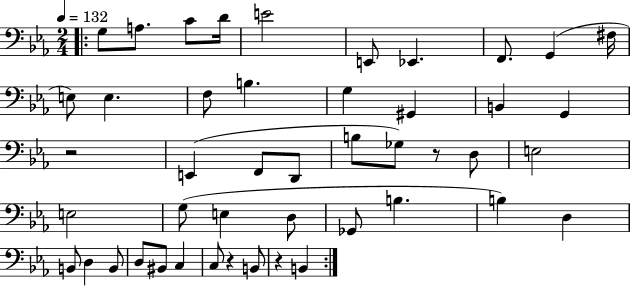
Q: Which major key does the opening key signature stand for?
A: Eb major